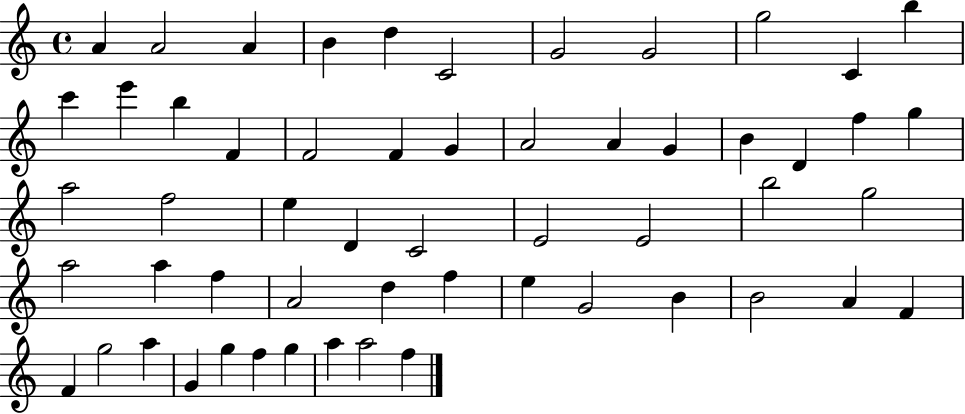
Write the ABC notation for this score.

X:1
T:
M:C
L:1/8
K:C
A2 A4 A2 | B2 d2 C4 | G4 G4 | g4 C2 b2 |
c'2 e'2 b2 F2 | F4 F2 G2 | A4 A2 G2 | B2 D2 f2 g2 |
a4 f4 | e2 D2 C4 | E4 E4 | b4 g4 |
a4 a2 f2 | A4 d2 f2 | e2 G4 B2 | B4 A2 F2 |
F2 g4 a2 | G2 g2 f2 g2 | a2 a4 f2 |]